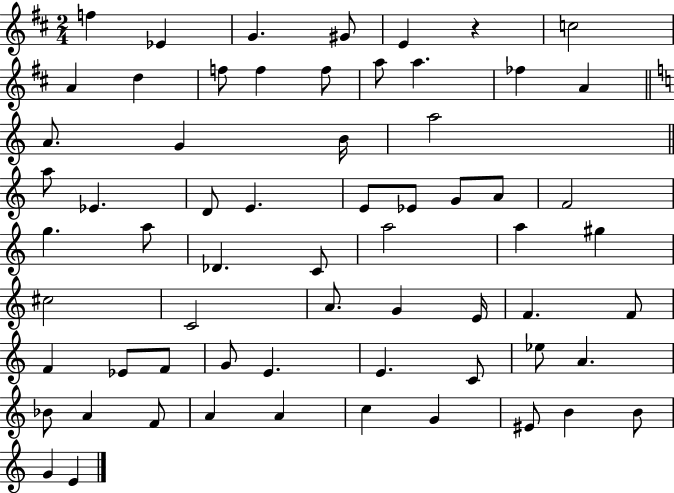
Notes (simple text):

F5/q Eb4/q G4/q. G#4/e E4/q R/q C5/h A4/q D5/q F5/e F5/q F5/e A5/e A5/q. Fb5/q A4/q A4/e. G4/q B4/s A5/h A5/e Eb4/q. D4/e E4/q. E4/e Eb4/e G4/e A4/e F4/h G5/q. A5/e Db4/q. C4/e A5/h A5/q G#5/q C#5/h C4/h A4/e. G4/q E4/s F4/q. F4/e F4/q Eb4/e F4/e G4/e E4/q. E4/q. C4/e Eb5/e A4/q. Bb4/e A4/q F4/e A4/q A4/q C5/q G4/q E#4/e B4/q B4/e G4/q E4/q